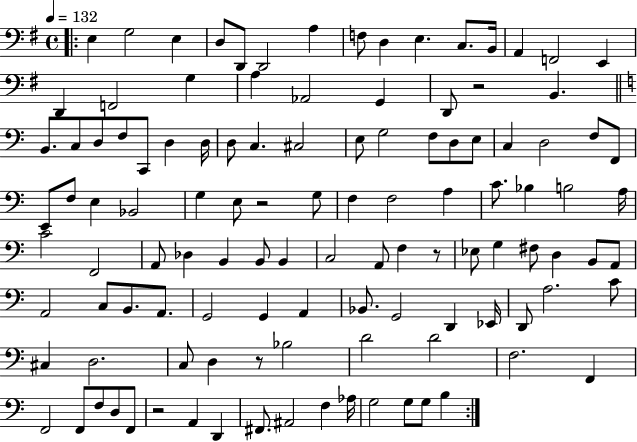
{
  \clef bass
  \time 4/4
  \defaultTimeSignature
  \key g \major
  \tempo 4 = 132
  \repeat volta 2 { \bar ".|:" e4 g2 e4 | d8 d,8 d,2 a4 | f8 d4 e4. c8. b,16 | a,4 f,2 e,4 | \break d,4 f,2 g4 | a4 aes,2 g,4 | d,8 r2 b,4. | \bar "||" \break \key a \minor b,8. c8 d8 f8 c,8 d4 d16 | d8 c4. cis2 | e8 g2 f8 d8 e8 | c4 d2 f8 f,8 | \break e,8 f8 e4 bes,2 | g4 e8 r2 g8 | f4 f2 a4 | c'8. bes4 b2 a16 | \break c'2 f,2 | a,8 des4 b,4 b,8 b,4 | c2 a,8 f4 r8 | ees8 g4 fis8 d4 b,8 a,8 | \break a,2 c8 b,8. a,8. | g,2 g,4 a,4 | bes,8. g,2 d,4 ees,16 | d,8 a2. c'8 | \break cis4 d2. | c8 d4 r8 bes2 | d'2 d'2 | f2. f,4 | \break f,2 f,8 f8 d8 f,8 | r2 a,4 d,4 | fis,8. ais,2 f4 aes16 | g2 g8 g8 b4 | \break }
}